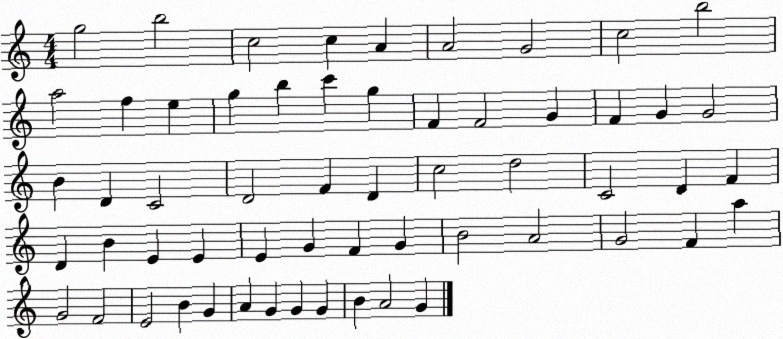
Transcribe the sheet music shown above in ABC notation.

X:1
T:
M:4/4
L:1/8
K:C
g4 b4 | c4 c2 A2 | A4 G4 | c4 b4 |
a4 f2 e2 | g2 b2 c'2 g2 | F2 F4 G2 | F2 G2 G4 |
B2 D2 C4 | D4 F2 D2 | c4 d4 | C4 D2 F2 |
D2 B2 E2 E2 | E2 G2 F2 G2 | B4 A4 | G4 F2 a2 |
G4 F4 | E4 B2 G2 | A2 G2 G2 G2 | B2 A4 G2 |]